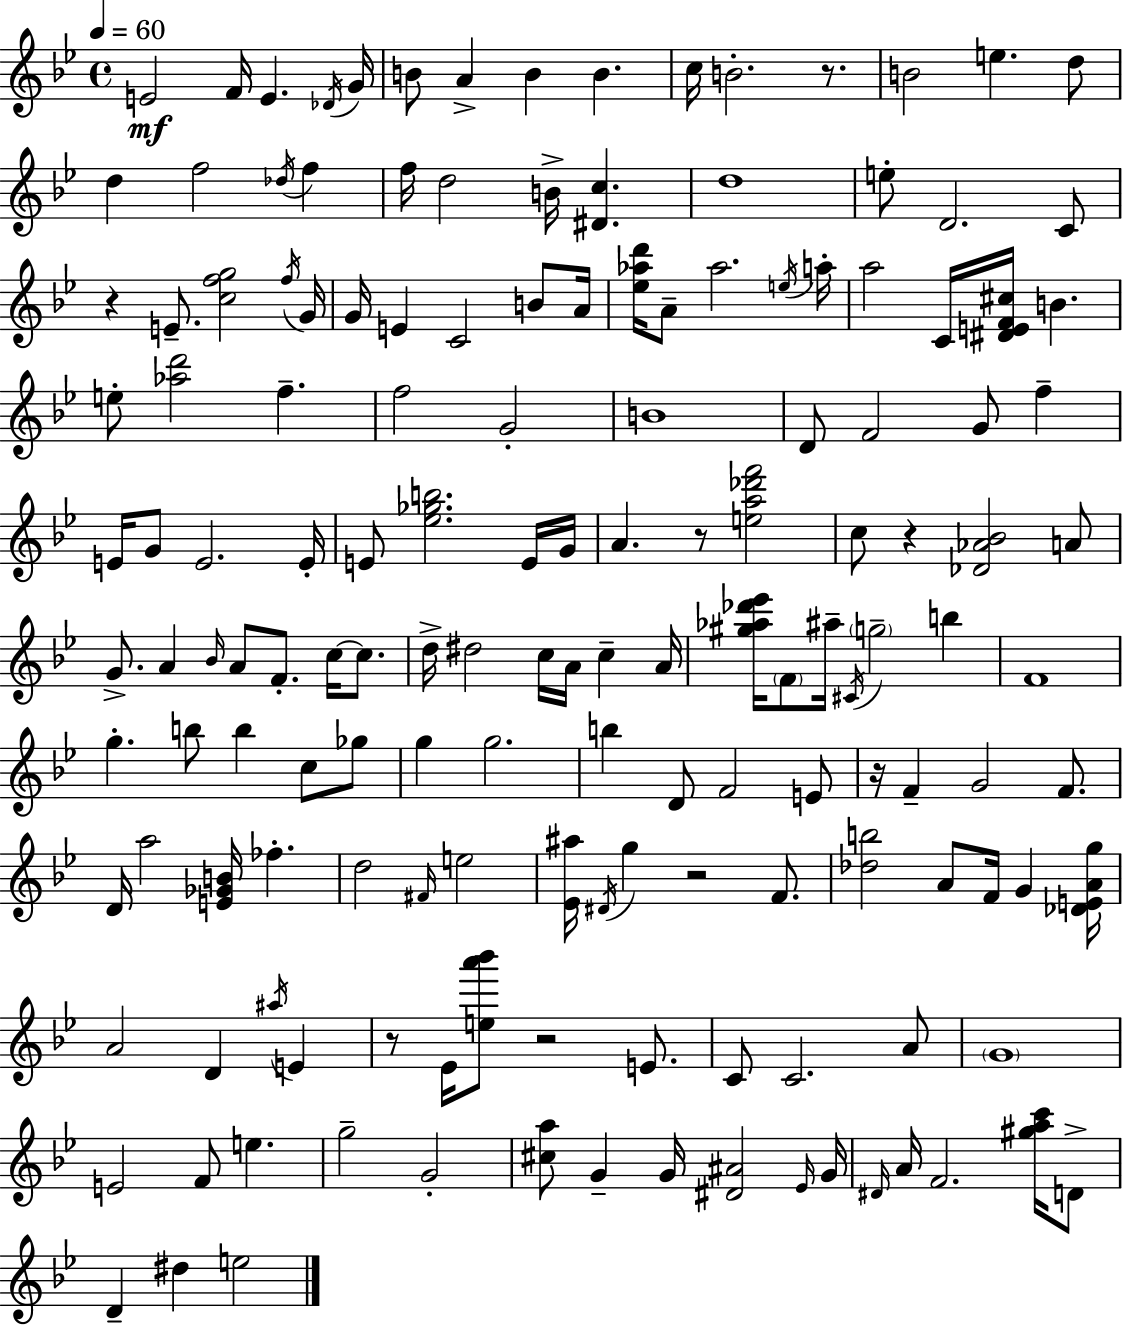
X:1
T:
M:C
L:1/8
Q:1/4=60
K:Bb
!mf!=E4 F/2 =E3 {/_D/2} G/2 | =B !accent!A2 =B2 =B3 | c/2 .=B6 z3/2 | =B4 =e3 d |
d2 f4 {/_d/2} f2 | f/2 d4 !accent!=B/2 [^Dc]3 | d8 | .=e D6 C |
z2 !tenuto!=E3/2 [cfg]4 {/f/2} G/2 | G/2 =E2 C4 =B A/2 | [e_ad']/2 !tenuto!=A _a6 {/=e/2} .=a/2 | a4 C/2 [^D=EF^c]/2 =B3 |
.=e [_ad']4 !tenuto!f3 | f4 .G4 | =B8 | D F4 G !tenuto!f2 |
=E/2 G =E6 .=E/2 | =E [_e_g=b]6 =E/2 =G/2 | A3 z [=ea_d'f']4 | c z2 [_D_AB]4 =A |
!accent!G3/2 A2 {B/2} A .F3/2 c/2- c3/2 | !accent!d/2 ^d4 c/2 A/2 !tenuto!c2 A/2 | [^g_a_d'e']/2 F !tenuto!^a/2 {/^C/2} !tenuto!=g4 =b2 | F8 |
.g3 =b =b2 c _g | g2 g6 | =b2 D F4 =E | z/2 !tenuto!F2 G4 F3/2 |
D/2 a4 [=E_G=B]/2 ._f3 | d4 {^F/2} =e4 | [E^a]/2 {/^D/2} g2 z4 F3/2 | [_d=b]4 A F/2 G2 [_D=EAg]/2 |
A4 D2 {/^a/2} =E2 | z E/2 [=ea'b'] z4 =E3/2 | C C6 A | G8 |
=E4 F =e3 | !tenuto!g4 .G4 | [^ca] !tenuto!G2 G/2 [^D^A]4 {E/2} G/2 | {^D/2} A/2 F6 [^gac']/2 !accent!=D |
!tenuto!D2 ^d2 =e4 |]